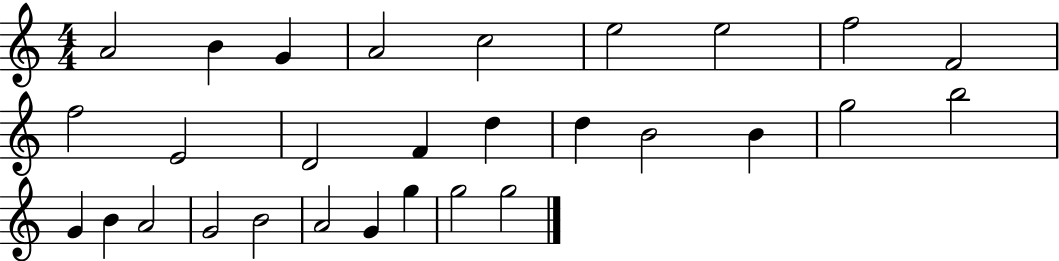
X:1
T:
M:4/4
L:1/8
K:C
A4 B2 G2 | A4 c4 | e4 e4 | f4 F4 |
f4 E4 | D4 F2 d2 | d2 B4 B2 | g4 b4 |
G2 B2 A4 | G4 B4 | A4 G2 g2 | g4 g4 |]